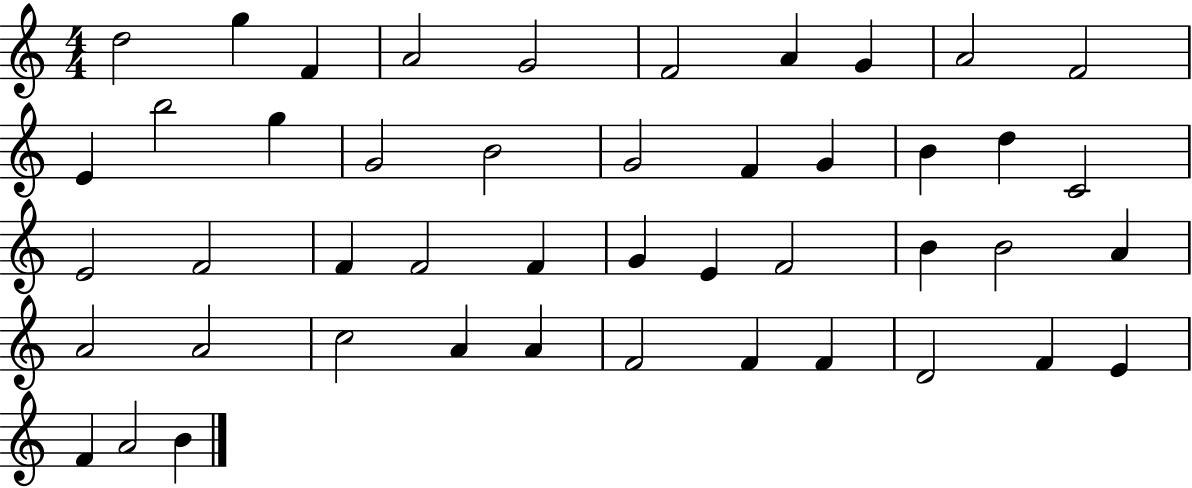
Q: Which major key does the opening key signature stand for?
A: C major